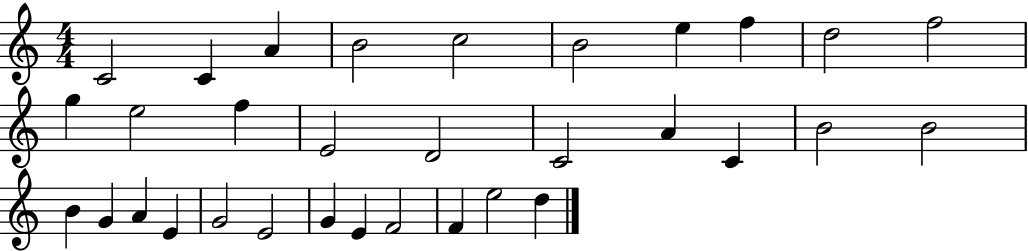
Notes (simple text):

C4/h C4/q A4/q B4/h C5/h B4/h E5/q F5/q D5/h F5/h G5/q E5/h F5/q E4/h D4/h C4/h A4/q C4/q B4/h B4/h B4/q G4/q A4/q E4/q G4/h E4/h G4/q E4/q F4/h F4/q E5/h D5/q